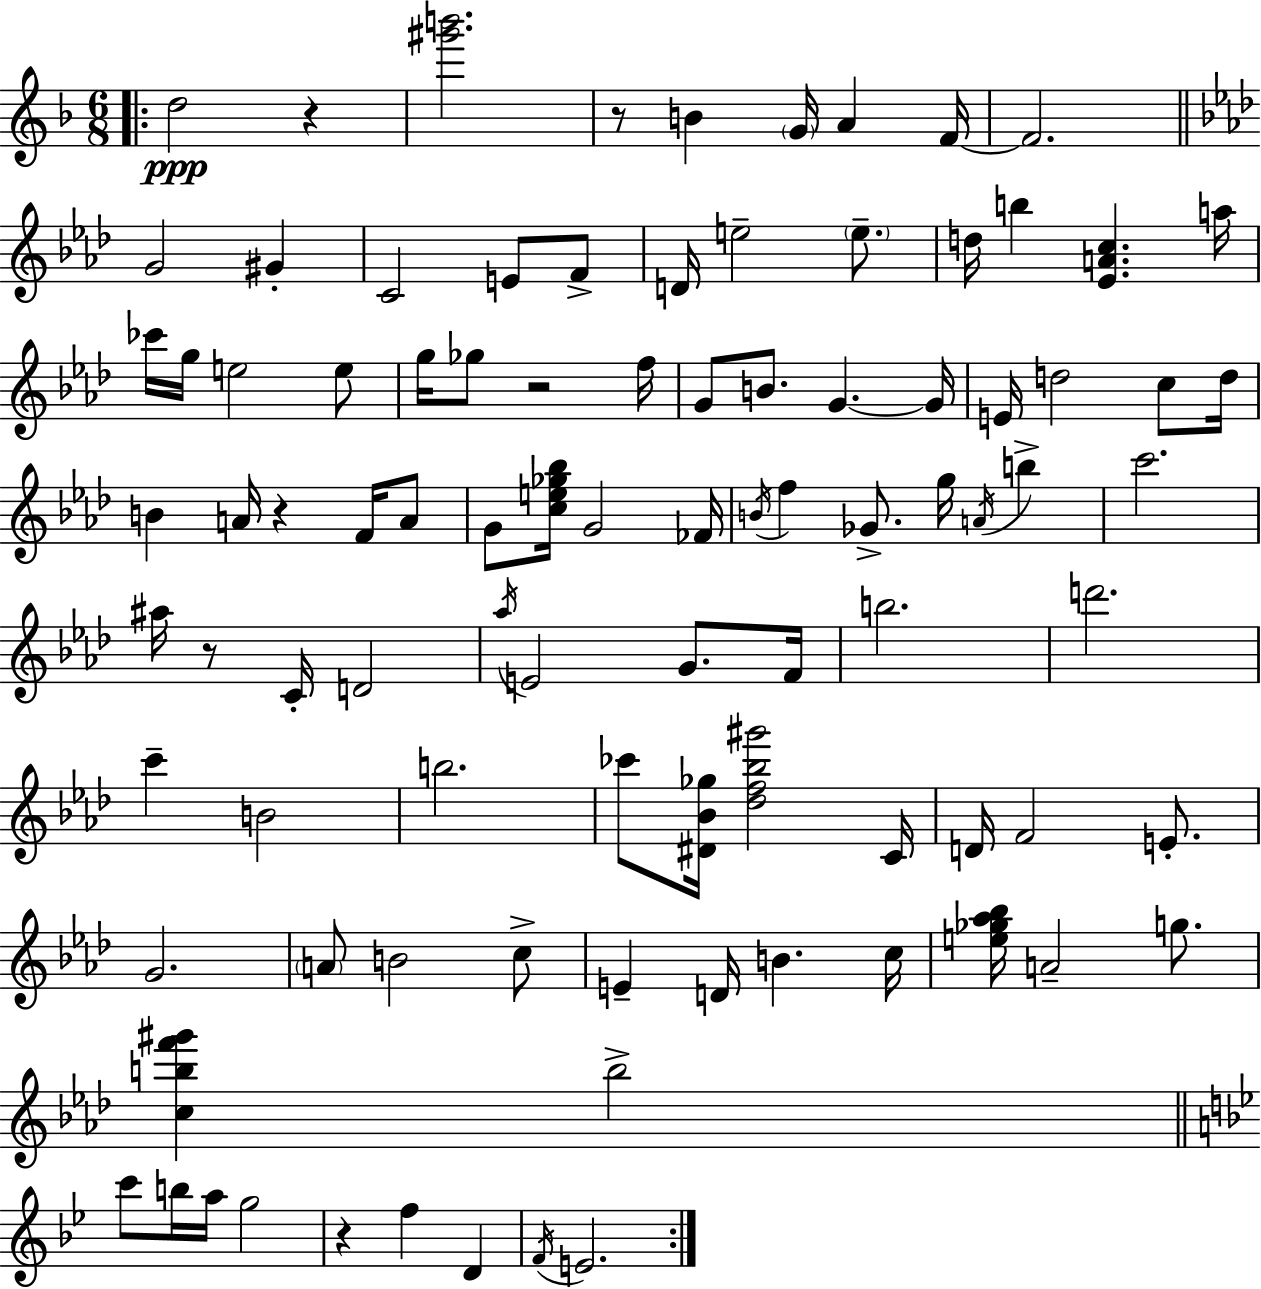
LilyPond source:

{
  \clef treble
  \numericTimeSignature
  \time 6/8
  \key f \major
  \repeat volta 2 { \bar ".|:" d''2\ppp r4 | <gis''' b'''>2. | r8 b'4 \parenthesize g'16 a'4 f'16~ | f'2. | \break \bar "||" \break \key aes \major g'2 gis'4-. | c'2 e'8 f'8-> | d'16 e''2-- \parenthesize e''8.-- | d''16 b''4 <ees' a' c''>4. a''16 | \break ces'''16 g''16 e''2 e''8 | g''16 ges''8 r2 f''16 | g'8 b'8. g'4.~ g'16 | e'16 d''2 c''8 d''16 | \break b'4 a'16 r4 f'16 a'8 | g'8 <c'' e'' ges'' bes''>16 g'2 fes'16 | \acciaccatura { b'16 } f''4 ges'8.-> g''16 \acciaccatura { a'16 } b''4-> | c'''2. | \break ais''16 r8 c'16-. d'2 | \acciaccatura { aes''16 } e'2 g'8. f'16 | b''2. | d'''2. | \break c'''4-- b'2 | b''2. | ces'''8 <dis' bes' ges''>16 <des'' f'' bes'' gis'''>2 c'16 | d'16 f'2 e'8.-. | \break g'2. | \parenthesize a'8 b'2 c''8-> | e'4-- d'16 b'4. c''16 | <e'' ges'' aes'' bes''>16 a'2-- g''8. | \break <c'' b'' f''' gis'''>4 b''2-> | \bar "||" \break \key bes \major c'''8 b''16 a''16 g''2 | r4 f''4 d'4 | \acciaccatura { f'16 } e'2. | }
}